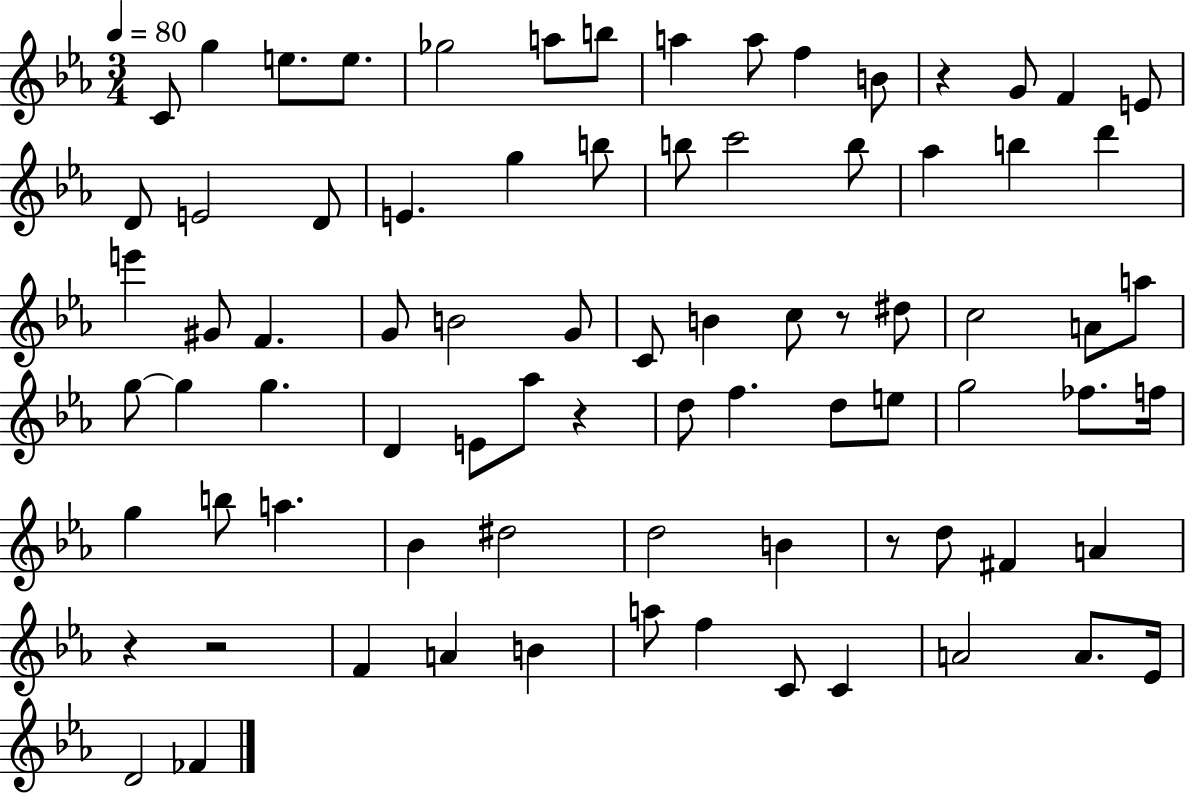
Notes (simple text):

C4/e G5/q E5/e. E5/e. Gb5/h A5/e B5/e A5/q A5/e F5/q B4/e R/q G4/e F4/q E4/e D4/e E4/h D4/e E4/q. G5/q B5/e B5/e C6/h B5/e Ab5/q B5/q D6/q E6/q G#4/e F4/q. G4/e B4/h G4/e C4/e B4/q C5/e R/e D#5/e C5/h A4/e A5/e G5/e G5/q G5/q. D4/q E4/e Ab5/e R/q D5/e F5/q. D5/e E5/e G5/h Fb5/e. F5/s G5/q B5/e A5/q. Bb4/q D#5/h D5/h B4/q R/e D5/e F#4/q A4/q R/q R/h F4/q A4/q B4/q A5/e F5/q C4/e C4/q A4/h A4/e. Eb4/s D4/h Fb4/q